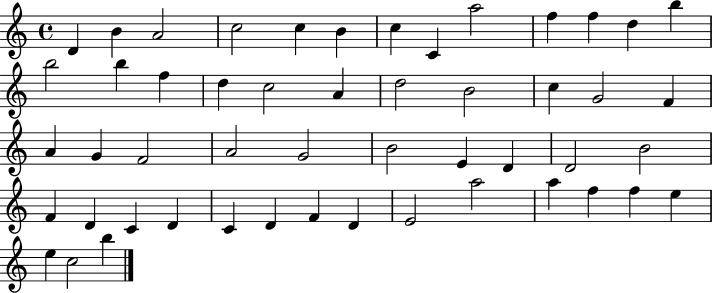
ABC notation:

X:1
T:
M:C
L:1/8
K:C
D2 B2 A4 | c4 c2 B2 | c2 C2 a4 | f2 f2 d2 b2 |
b4 b2 f2 | d2 c4 A2 | d4 B4 | c2 G4 F2 |
A2 G2 F4 | A4 G4 | B4 E2 D2 | D4 B4 |
F2 D2 C2 D2 | C2 D2 F2 D2 | E4 a4 | a2 f2 f2 e2 |
e2 c4 b2 |]